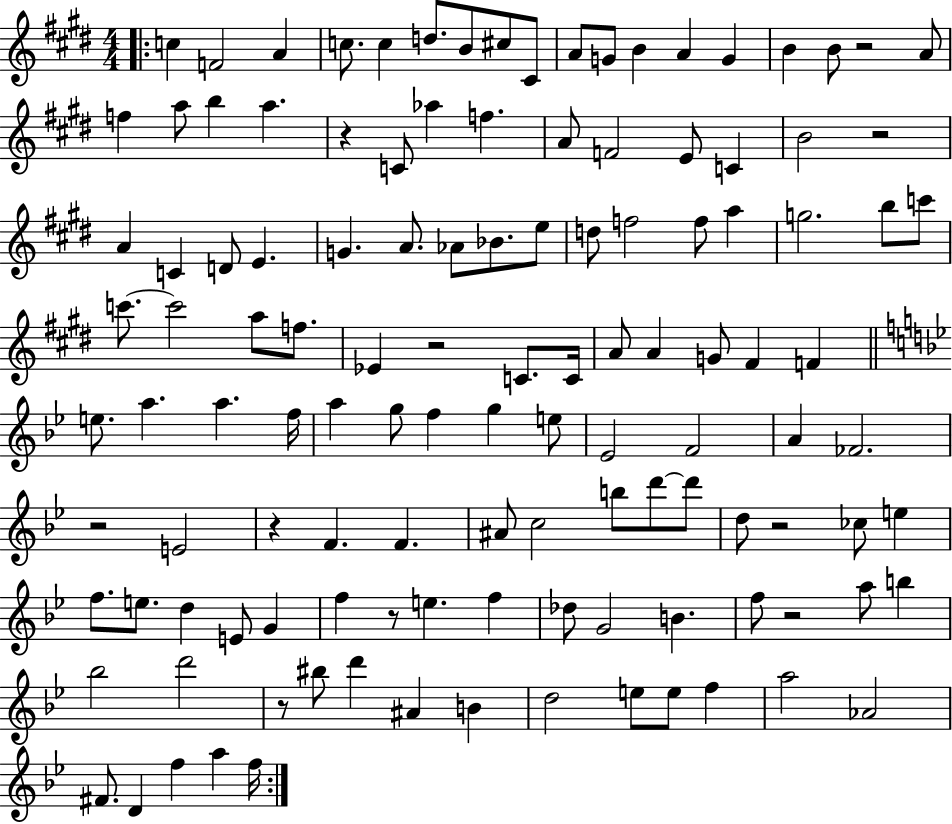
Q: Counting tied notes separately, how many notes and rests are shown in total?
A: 122